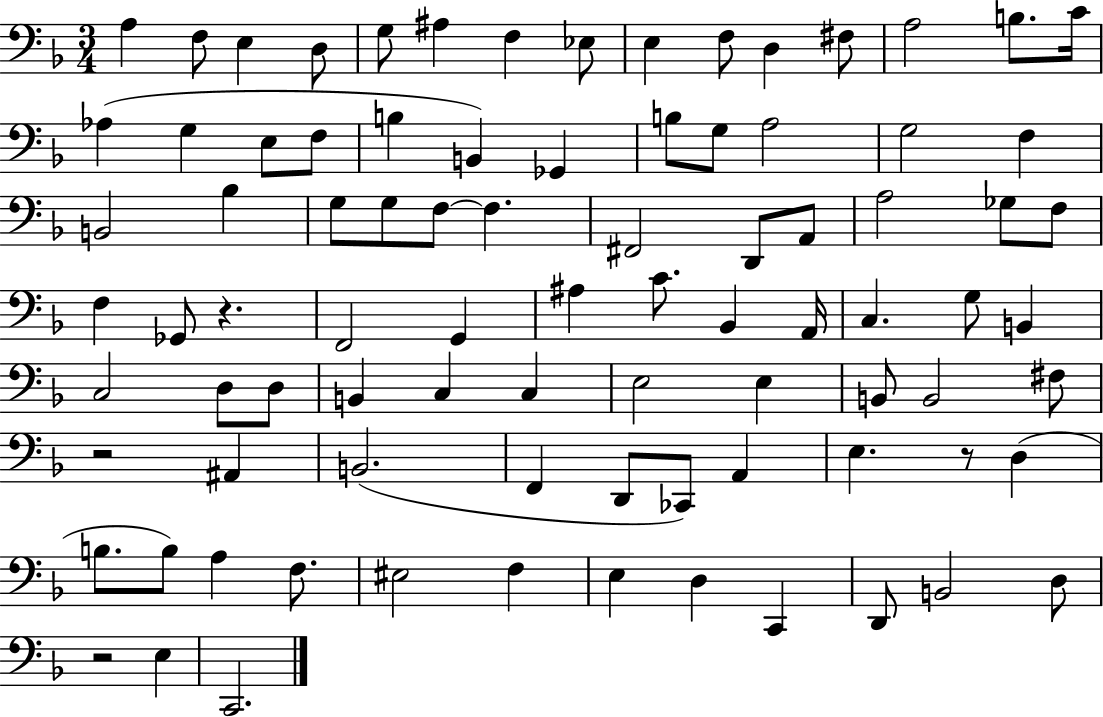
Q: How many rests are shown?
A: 4